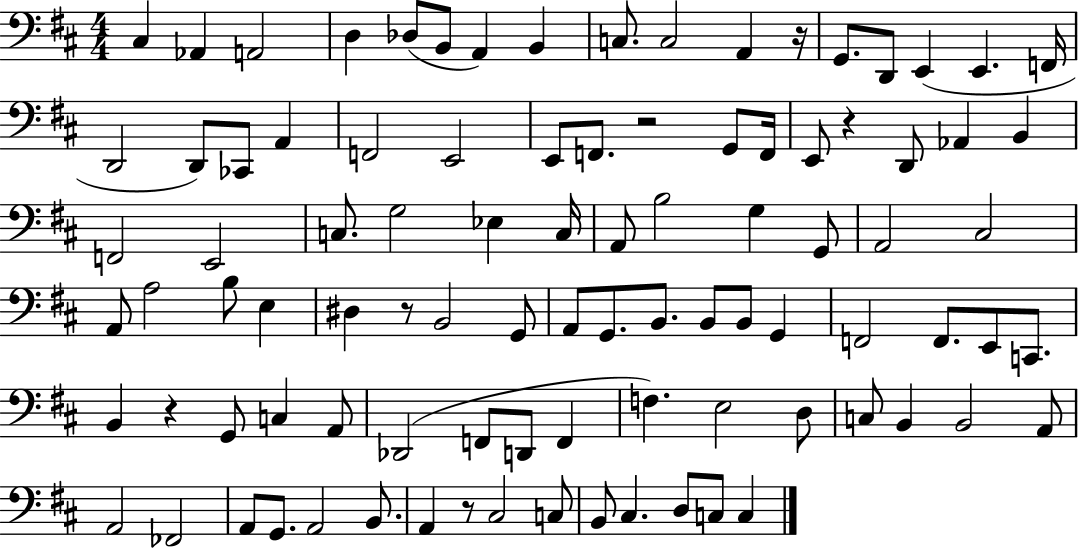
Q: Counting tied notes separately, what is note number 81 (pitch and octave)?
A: A2